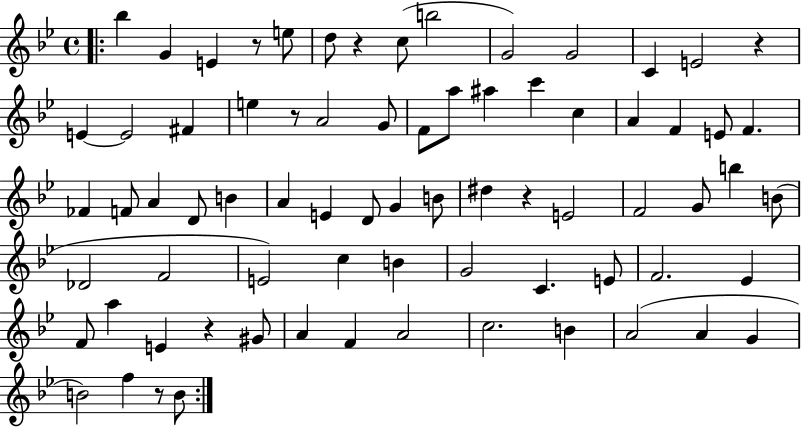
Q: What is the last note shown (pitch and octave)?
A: B4